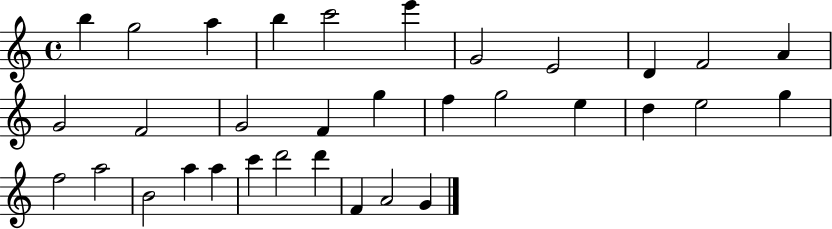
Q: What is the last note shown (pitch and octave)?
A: G4